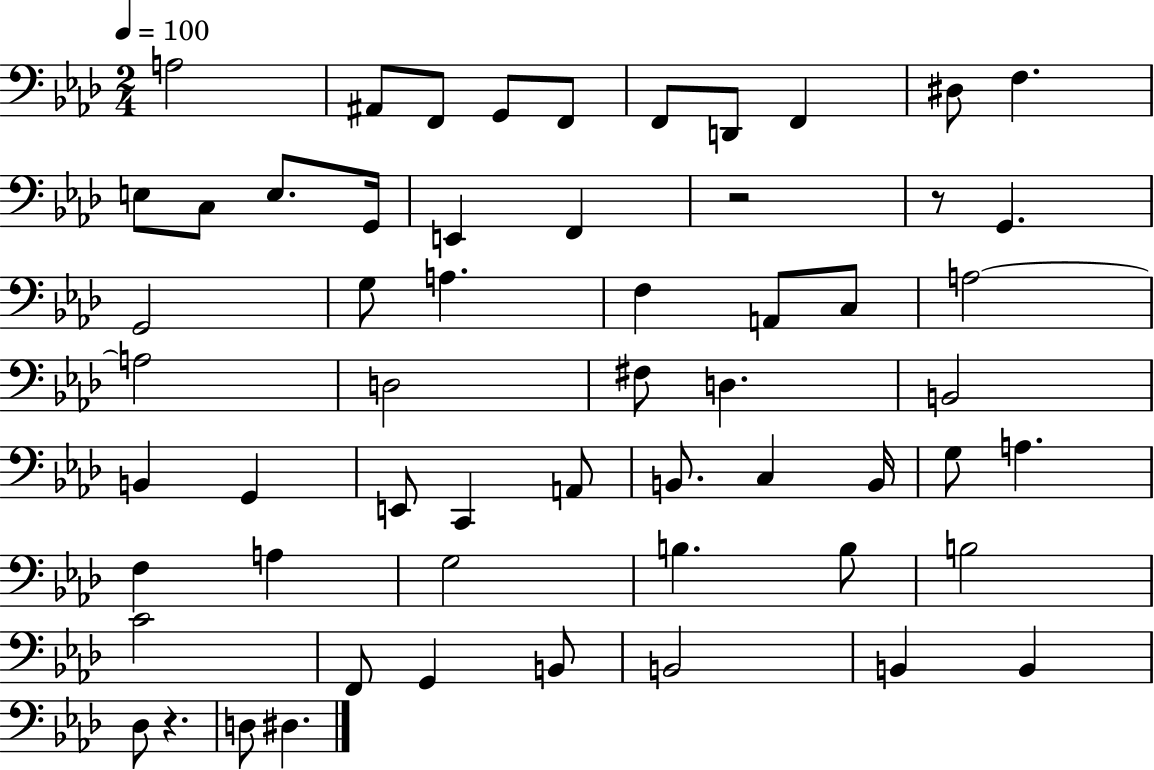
{
  \clef bass
  \numericTimeSignature
  \time 2/4
  \key aes \major
  \tempo 4 = 100
  a2 | ais,8 f,8 g,8 f,8 | f,8 d,8 f,4 | dis8 f4. | \break e8 c8 e8. g,16 | e,4 f,4 | r2 | r8 g,4. | \break g,2 | g8 a4. | f4 a,8 c8 | a2~ | \break a2 | d2 | fis8 d4. | b,2 | \break b,4 g,4 | e,8 c,4 a,8 | b,8. c4 b,16 | g8 a4. | \break f4 a4 | g2 | b4. b8 | b2 | \break c'2 | f,8 g,4 b,8 | b,2 | b,4 b,4 | \break des8 r4. | d8 dis4. | \bar "|."
}